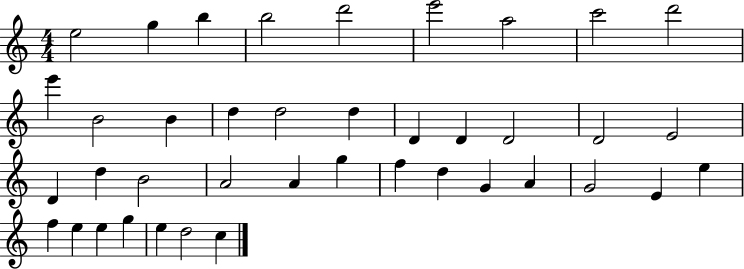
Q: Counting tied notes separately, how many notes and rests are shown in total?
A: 40